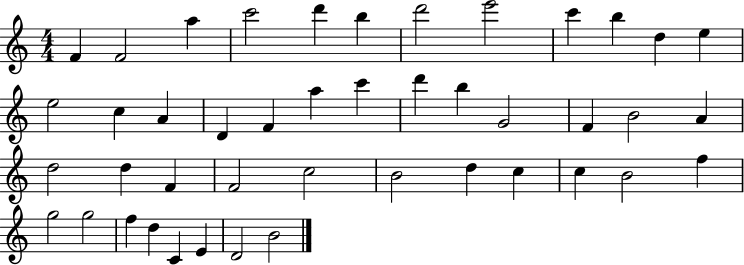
F4/q F4/h A5/q C6/h D6/q B5/q D6/h E6/h C6/q B5/q D5/q E5/q E5/h C5/q A4/q D4/q F4/q A5/q C6/q D6/q B5/q G4/h F4/q B4/h A4/q D5/h D5/q F4/q F4/h C5/h B4/h D5/q C5/q C5/q B4/h F5/q G5/h G5/h F5/q D5/q C4/q E4/q D4/h B4/h